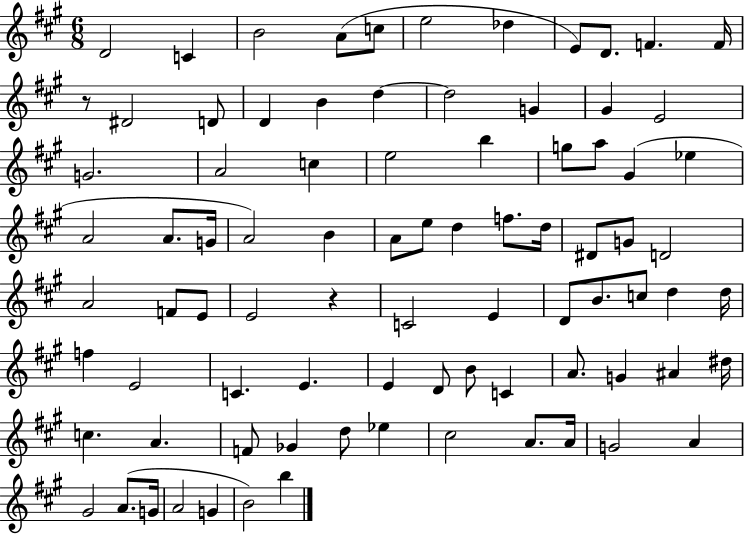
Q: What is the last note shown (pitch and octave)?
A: B5